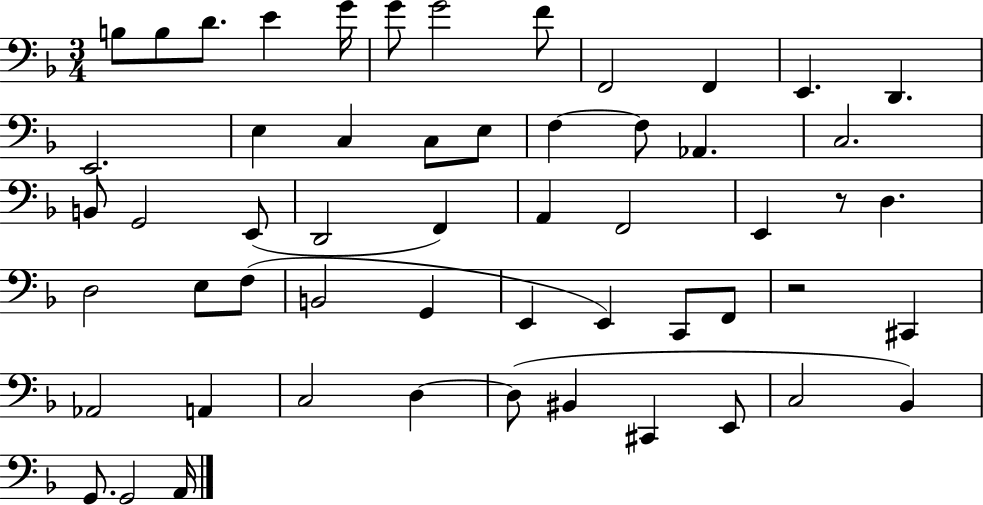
{
  \clef bass
  \numericTimeSignature
  \time 3/4
  \key f \major
  b8 b8 d'8. e'4 g'16 | g'8 g'2 f'8 | f,2 f,4 | e,4. d,4. | \break e,2. | e4 c4 c8 e8 | f4~ f8 aes,4. | c2. | \break b,8 g,2 e,8( | d,2 f,4) | a,4 f,2 | e,4 r8 d4. | \break d2 e8 f8( | b,2 g,4 | e,4 e,4) c,8 f,8 | r2 cis,4 | \break aes,2 a,4 | c2 d4~ | d8( bis,4 cis,4 e,8 | c2 bes,4) | \break g,8. g,2 a,16 | \bar "|."
}